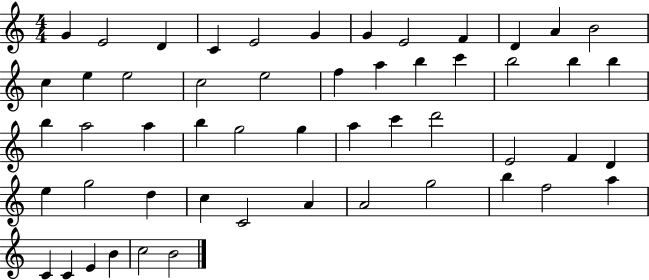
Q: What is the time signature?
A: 4/4